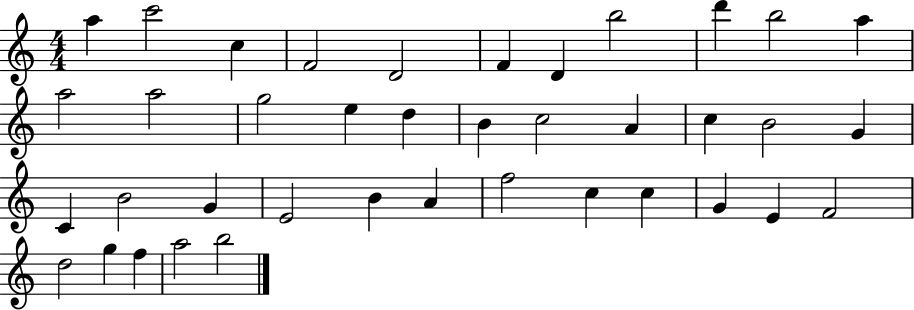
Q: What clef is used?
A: treble